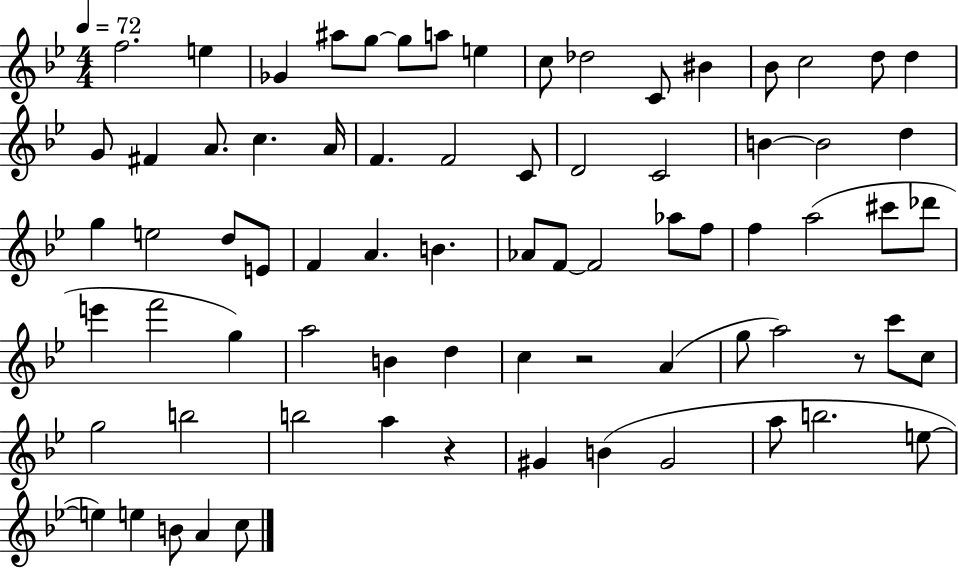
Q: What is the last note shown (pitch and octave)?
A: C5